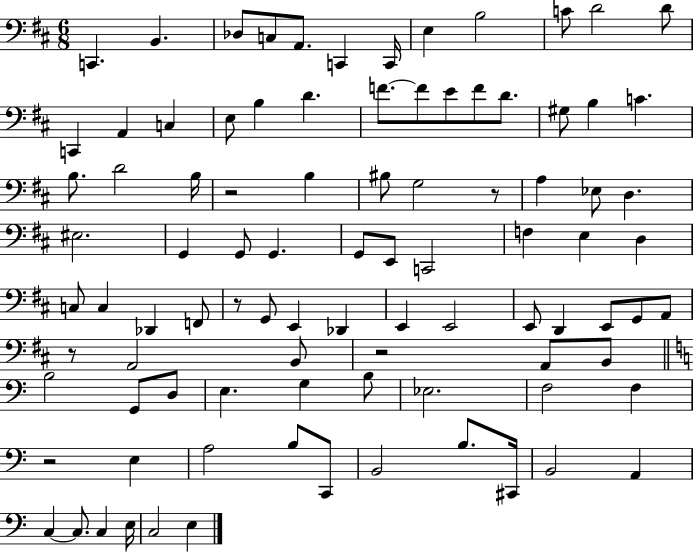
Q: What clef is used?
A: bass